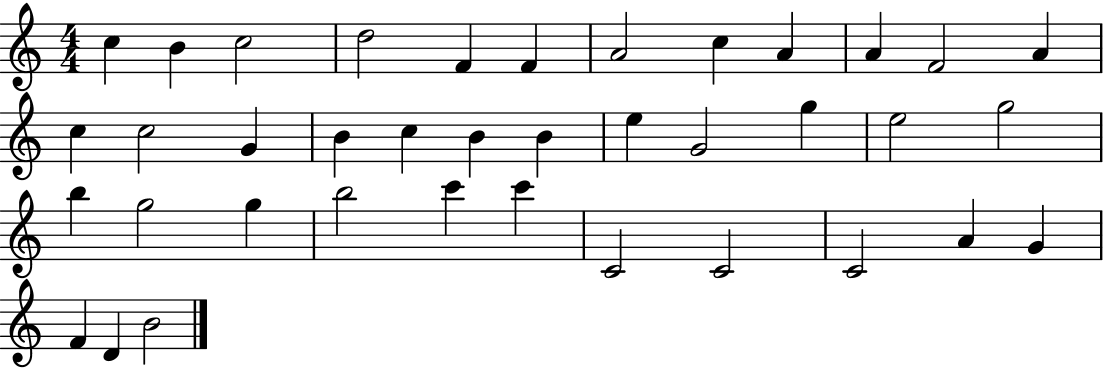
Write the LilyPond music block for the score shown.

{
  \clef treble
  \numericTimeSignature
  \time 4/4
  \key c \major
  c''4 b'4 c''2 | d''2 f'4 f'4 | a'2 c''4 a'4 | a'4 f'2 a'4 | \break c''4 c''2 g'4 | b'4 c''4 b'4 b'4 | e''4 g'2 g''4 | e''2 g''2 | \break b''4 g''2 g''4 | b''2 c'''4 c'''4 | c'2 c'2 | c'2 a'4 g'4 | \break f'4 d'4 b'2 | \bar "|."
}